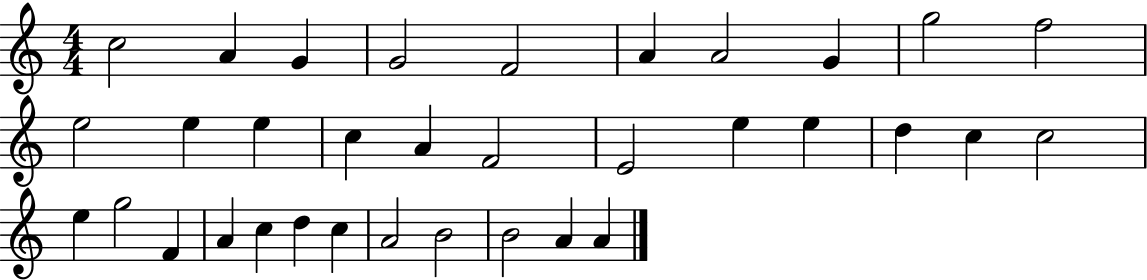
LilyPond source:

{
  \clef treble
  \numericTimeSignature
  \time 4/4
  \key c \major
  c''2 a'4 g'4 | g'2 f'2 | a'4 a'2 g'4 | g''2 f''2 | \break e''2 e''4 e''4 | c''4 a'4 f'2 | e'2 e''4 e''4 | d''4 c''4 c''2 | \break e''4 g''2 f'4 | a'4 c''4 d''4 c''4 | a'2 b'2 | b'2 a'4 a'4 | \break \bar "|."
}